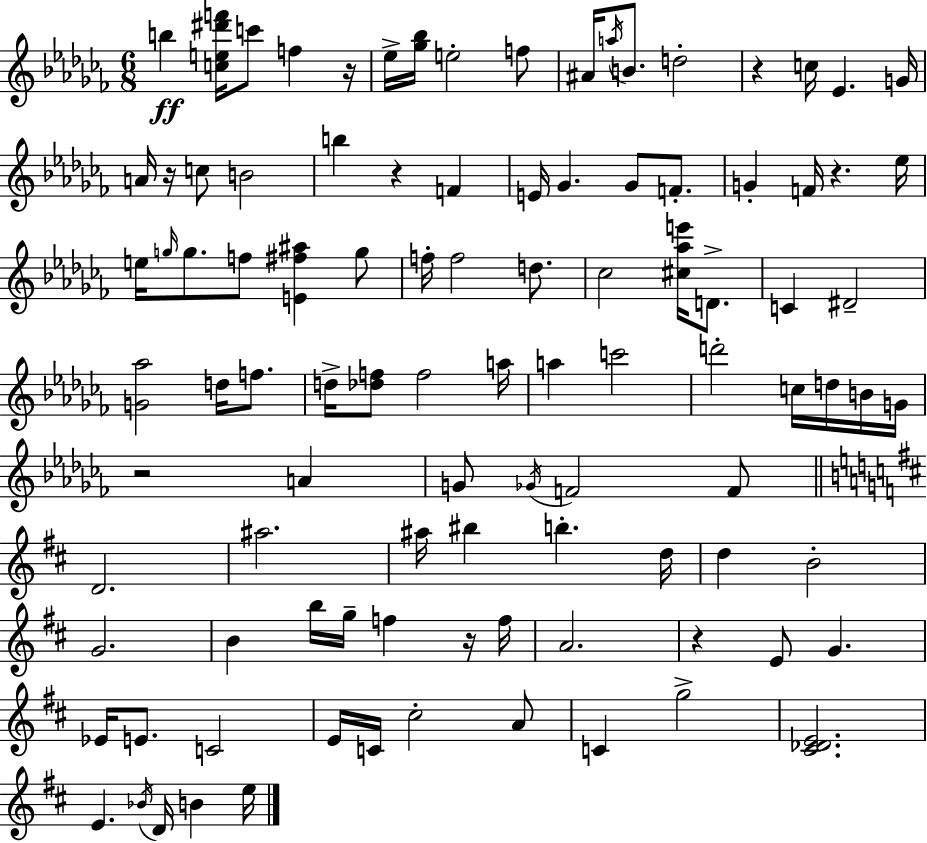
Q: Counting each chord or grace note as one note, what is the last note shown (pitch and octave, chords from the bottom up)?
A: E5